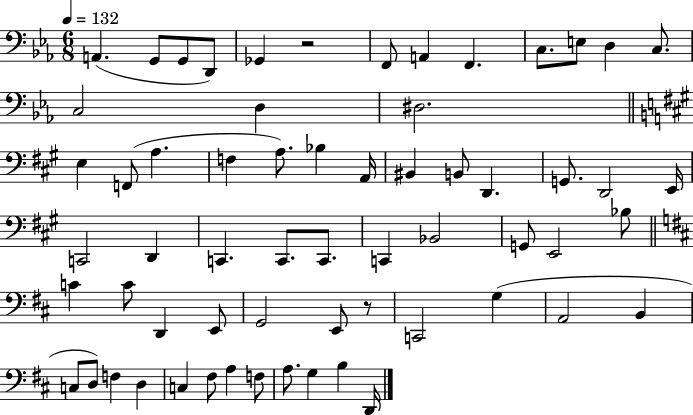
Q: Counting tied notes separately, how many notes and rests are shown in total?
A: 62